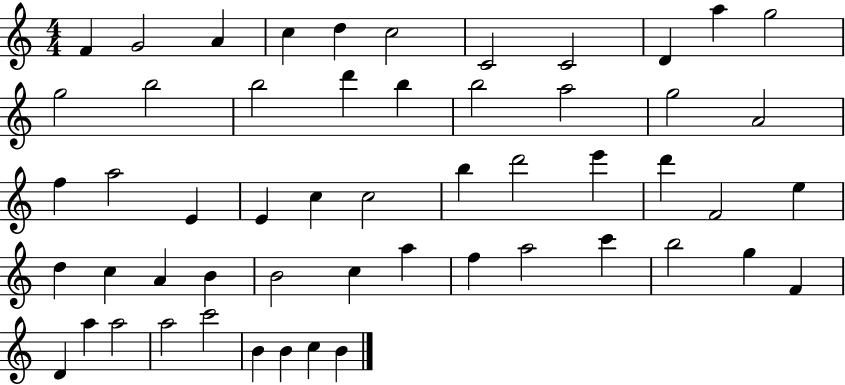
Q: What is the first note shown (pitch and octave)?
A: F4